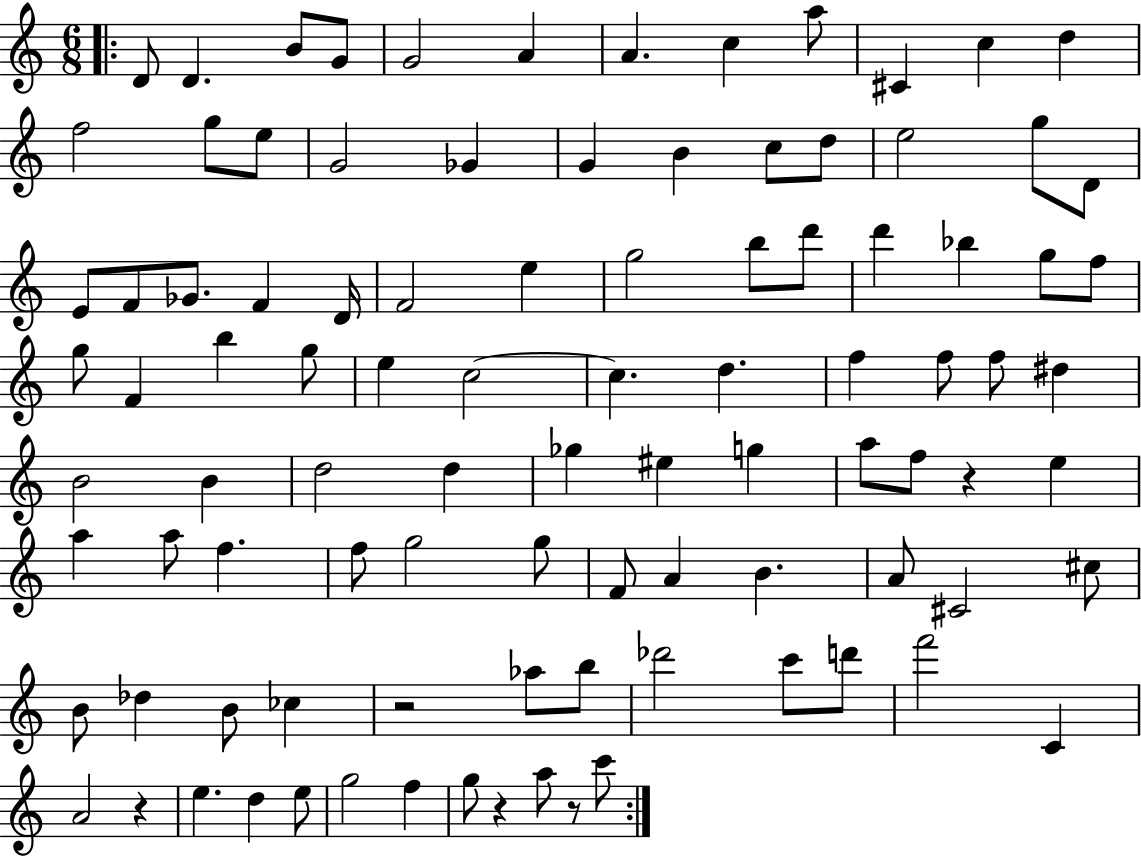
{
  \clef treble
  \numericTimeSignature
  \time 6/8
  \key c \major
  \repeat volta 2 { \bar ".|:" d'8 d'4. b'8 g'8 | g'2 a'4 | a'4. c''4 a''8 | cis'4 c''4 d''4 | \break f''2 g''8 e''8 | g'2 ges'4 | g'4 b'4 c''8 d''8 | e''2 g''8 d'8 | \break e'8 f'8 ges'8. f'4 d'16 | f'2 e''4 | g''2 b''8 d'''8 | d'''4 bes''4 g''8 f''8 | \break g''8 f'4 b''4 g''8 | e''4 c''2~ | c''4. d''4. | f''4 f''8 f''8 dis''4 | \break b'2 b'4 | d''2 d''4 | ges''4 eis''4 g''4 | a''8 f''8 r4 e''4 | \break a''4 a''8 f''4. | f''8 g''2 g''8 | f'8 a'4 b'4. | a'8 cis'2 cis''8 | \break b'8 des''4 b'8 ces''4 | r2 aes''8 b''8 | des'''2 c'''8 d'''8 | f'''2 c'4 | \break a'2 r4 | e''4. d''4 e''8 | g''2 f''4 | g''8 r4 a''8 r8 c'''8 | \break }
}